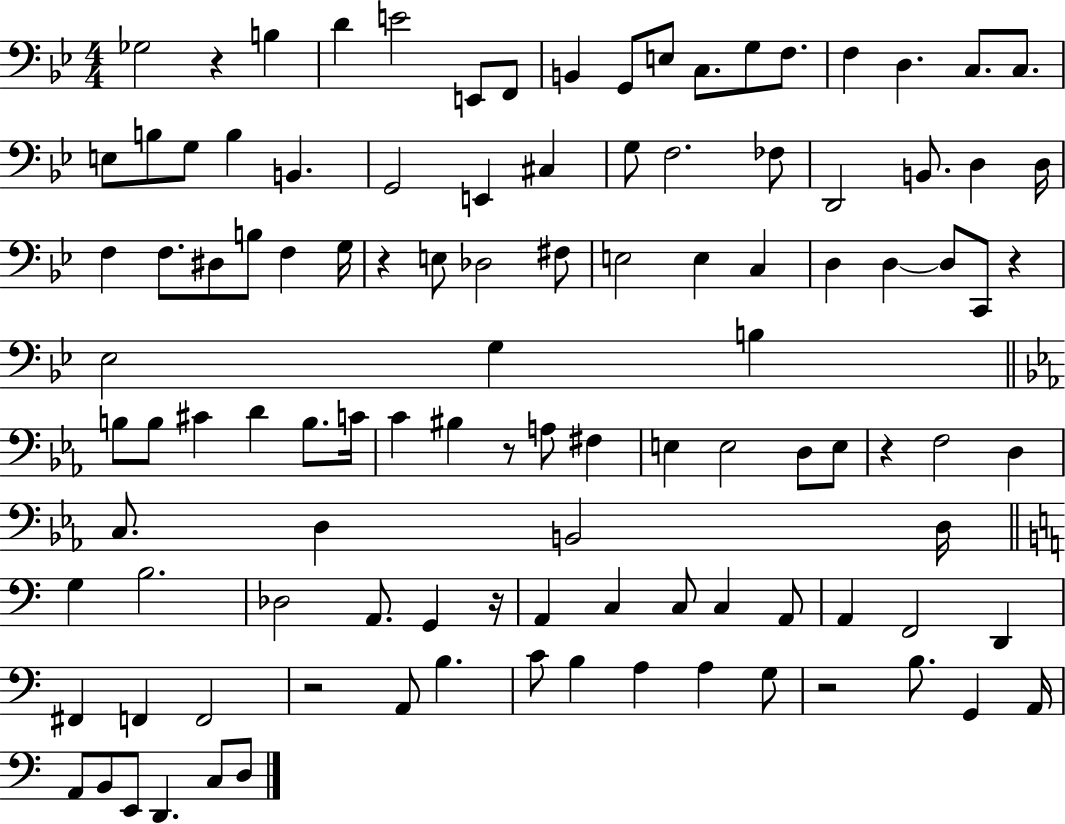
Gb3/h R/q B3/q D4/q E4/h E2/e F2/e B2/q G2/e E3/e C3/e. G3/e F3/e. F3/q D3/q. C3/e. C3/e. E3/e B3/e G3/e B3/q B2/q. G2/h E2/q C#3/q G3/e F3/h. Fb3/e D2/h B2/e. D3/q D3/s F3/q F3/e. D#3/e B3/e F3/q G3/s R/q E3/e Db3/h F#3/e E3/h E3/q C3/q D3/q D3/q D3/e C2/e R/q Eb3/h G3/q B3/q B3/e B3/e C#4/q D4/q B3/e. C4/s C4/q B#3/q R/e A3/e F#3/q E3/q E3/h D3/e E3/e R/q F3/h D3/q C3/e. D3/q B2/h D3/s G3/q B3/h. Db3/h A2/e. G2/q R/s A2/q C3/q C3/e C3/q A2/e A2/q F2/h D2/q F#2/q F2/q F2/h R/h A2/e B3/q. C4/e B3/q A3/q A3/q G3/e R/h B3/e. G2/q A2/s A2/e B2/e E2/e D2/q. C3/e D3/e